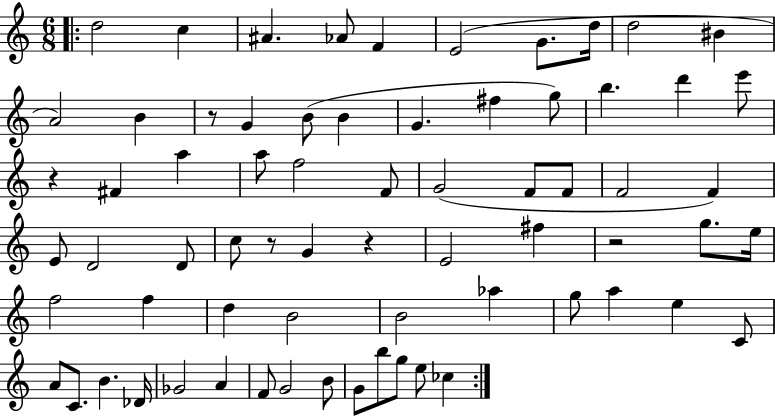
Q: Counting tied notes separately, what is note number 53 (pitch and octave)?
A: B4